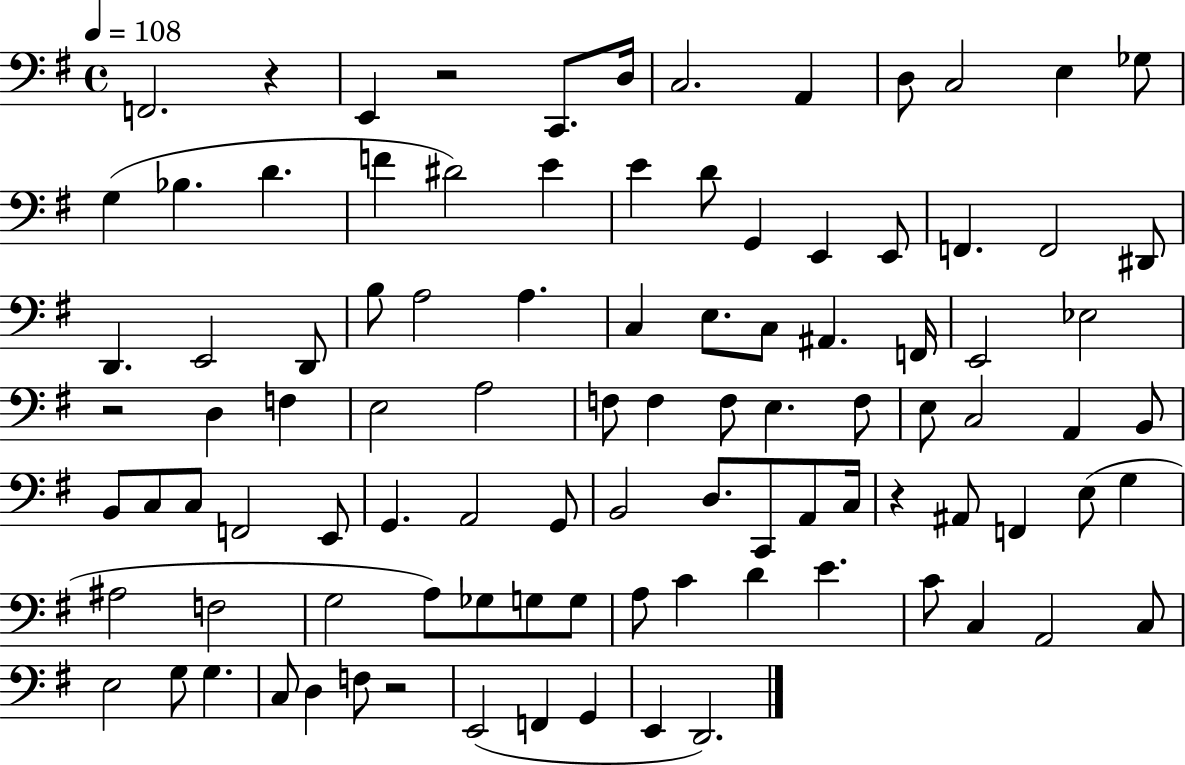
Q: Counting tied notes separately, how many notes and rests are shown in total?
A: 98